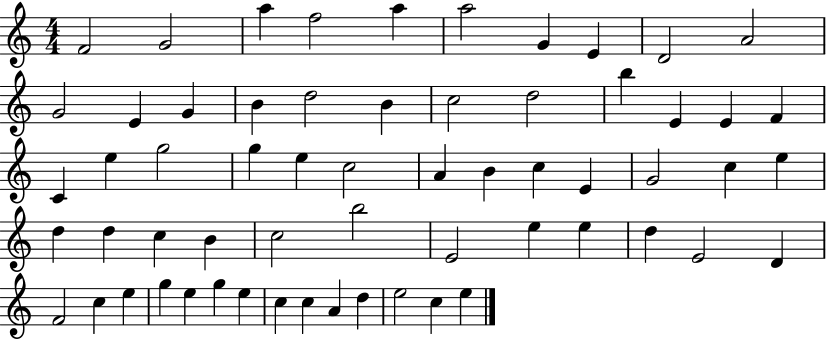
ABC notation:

X:1
T:
M:4/4
L:1/8
K:C
F4 G4 | a2 f4 a2 | a4 G2 E2 | D4 A4 |
G4 E2 G2 | B2 d4 B2 | c4 d4 | b2 E2 E2 F2 |
C2 e2 g4 | g2 e2 c4 | A2 B2 c2 E2 | G4 c2 e2 |
d2 d2 c2 B2 | c4 b4 | E4 e2 e2 | d2 E4 D2 |
F4 c2 e2 | g2 e2 g2 e2 | c2 c2 A2 d2 | e4 c2 e2 |]